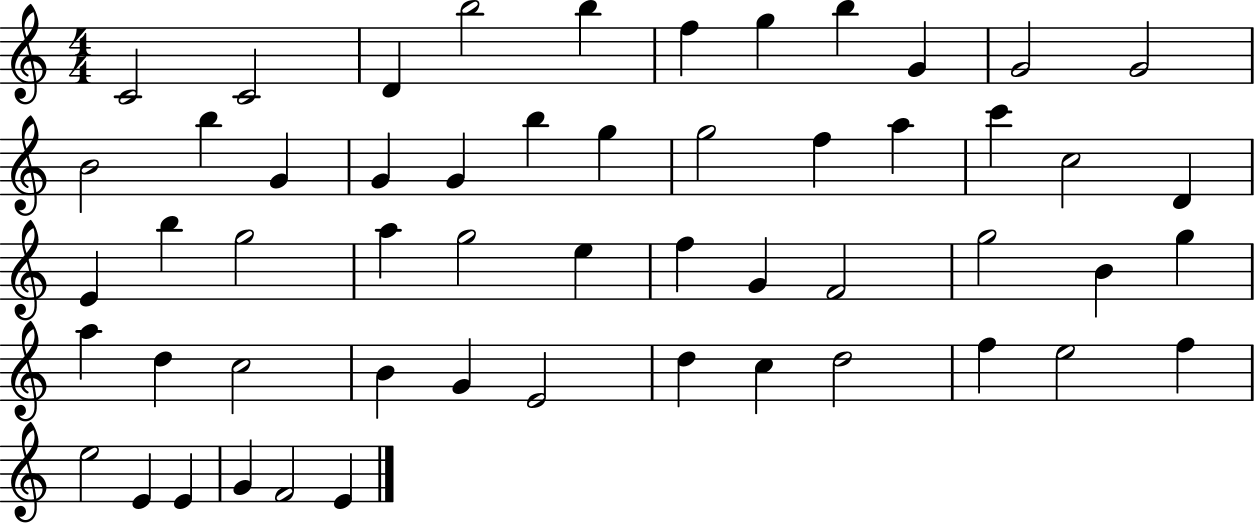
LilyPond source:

{
  \clef treble
  \numericTimeSignature
  \time 4/4
  \key c \major
  c'2 c'2 | d'4 b''2 b''4 | f''4 g''4 b''4 g'4 | g'2 g'2 | \break b'2 b''4 g'4 | g'4 g'4 b''4 g''4 | g''2 f''4 a''4 | c'''4 c''2 d'4 | \break e'4 b''4 g''2 | a''4 g''2 e''4 | f''4 g'4 f'2 | g''2 b'4 g''4 | \break a''4 d''4 c''2 | b'4 g'4 e'2 | d''4 c''4 d''2 | f''4 e''2 f''4 | \break e''2 e'4 e'4 | g'4 f'2 e'4 | \bar "|."
}